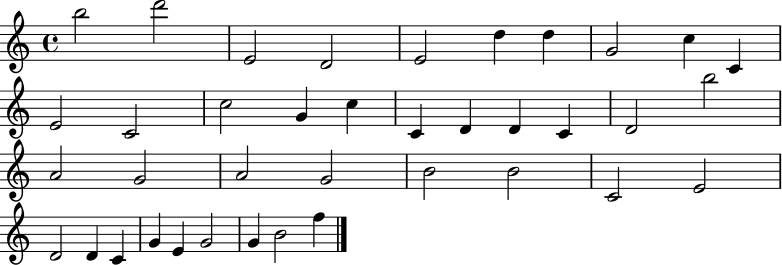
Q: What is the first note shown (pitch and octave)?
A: B5